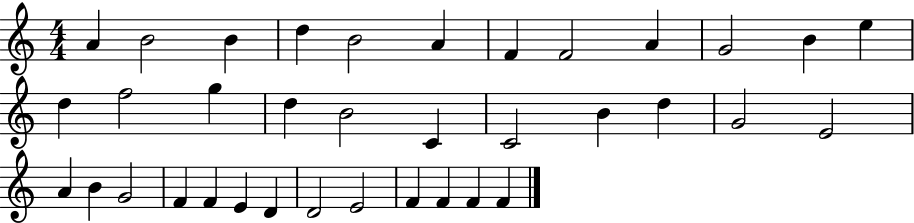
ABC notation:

X:1
T:
M:4/4
L:1/8
K:C
A2 B4 B2 | d2 B4 A2 | F2 F4 A2 | G4 B2 e2 |
d2 f4 g2 | d2 B4 C2 | C4 B2 d2 | G4 E4 |
A2 B2 G4 | F2 F2 E2 D2 | D4 E4 | F2 F2 F2 F2 |]